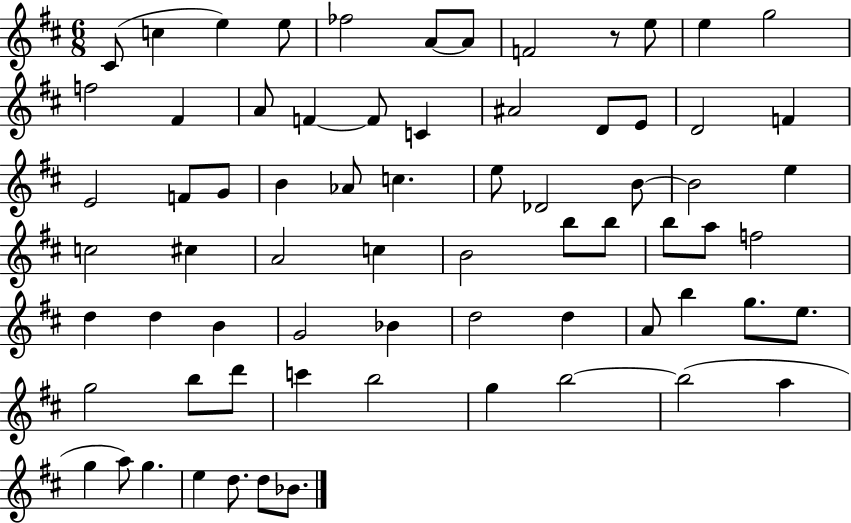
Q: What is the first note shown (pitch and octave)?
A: C#4